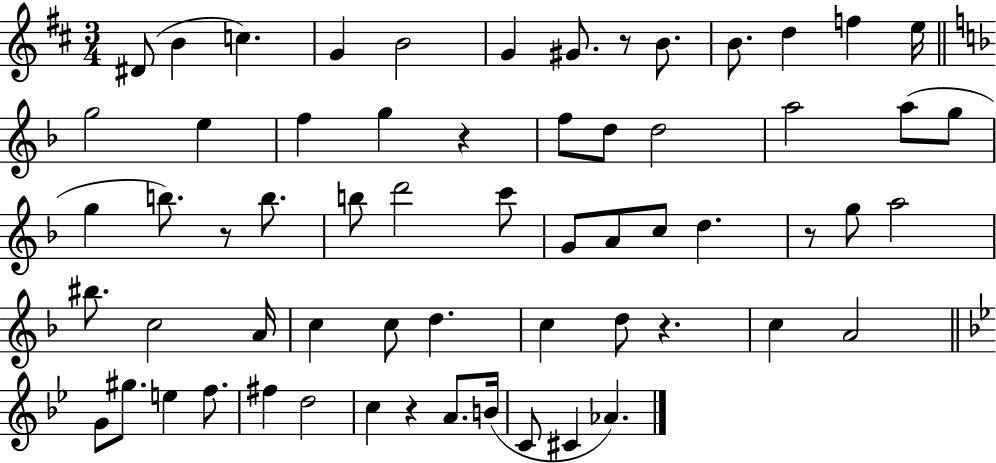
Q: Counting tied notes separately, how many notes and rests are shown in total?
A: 62